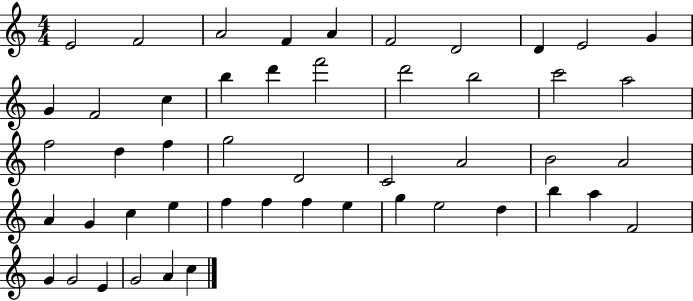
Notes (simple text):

E4/h F4/h A4/h F4/q A4/q F4/h D4/h D4/q E4/h G4/q G4/q F4/h C5/q B5/q D6/q F6/h D6/h B5/h C6/h A5/h F5/h D5/q F5/q G5/h D4/h C4/h A4/h B4/h A4/h A4/q G4/q C5/q E5/q F5/q F5/q F5/q E5/q G5/q E5/h D5/q B5/q A5/q F4/h G4/q G4/h E4/q G4/h A4/q C5/q